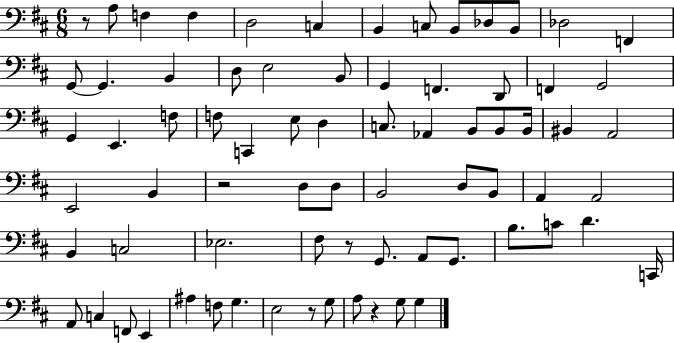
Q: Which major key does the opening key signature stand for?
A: D major